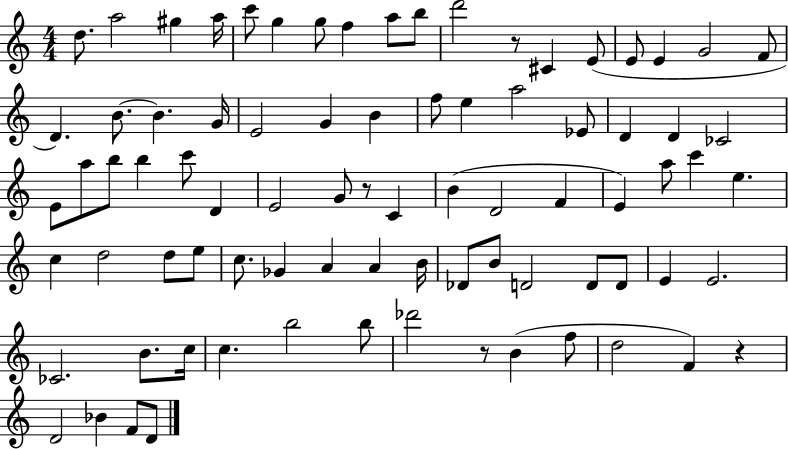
X:1
T:
M:4/4
L:1/8
K:C
d3/2 a4 ^g2 a/2 | c' g2 g f2 a b | d'4 z ^C2 (E | E E2 G4 F |
D3) B3/2- B3 G/2 | E4 G2 B2 | f e2 a4 _E | D2 D2 _C4 |
E a b b2 c' D2 | E4 G z C2 | (B2 D4 F2 | E2) a c'2 e3 |
c2 d4 d e | c3/2 _G2 A2 A2 B/2 | _D B =D4 =D =D | E2 E6 |
_C6 B3/2 =c/2 | c3 b4 b | _d'4 z (B2 f | d4 F2) z2 |
D4 _B2 F D |]